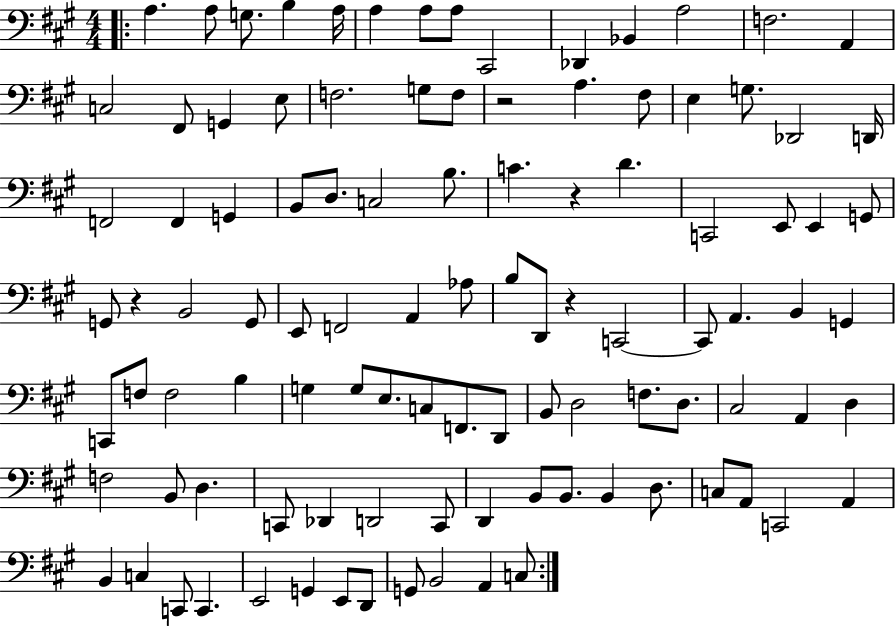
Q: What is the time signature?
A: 4/4